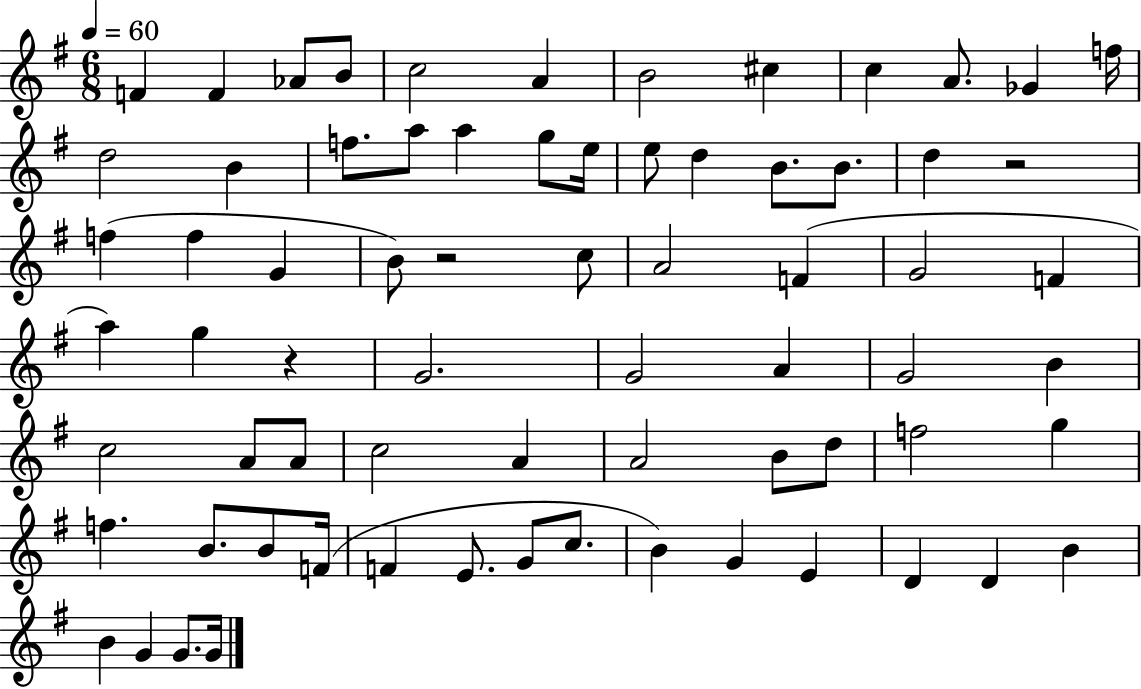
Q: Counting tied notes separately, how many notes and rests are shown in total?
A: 71